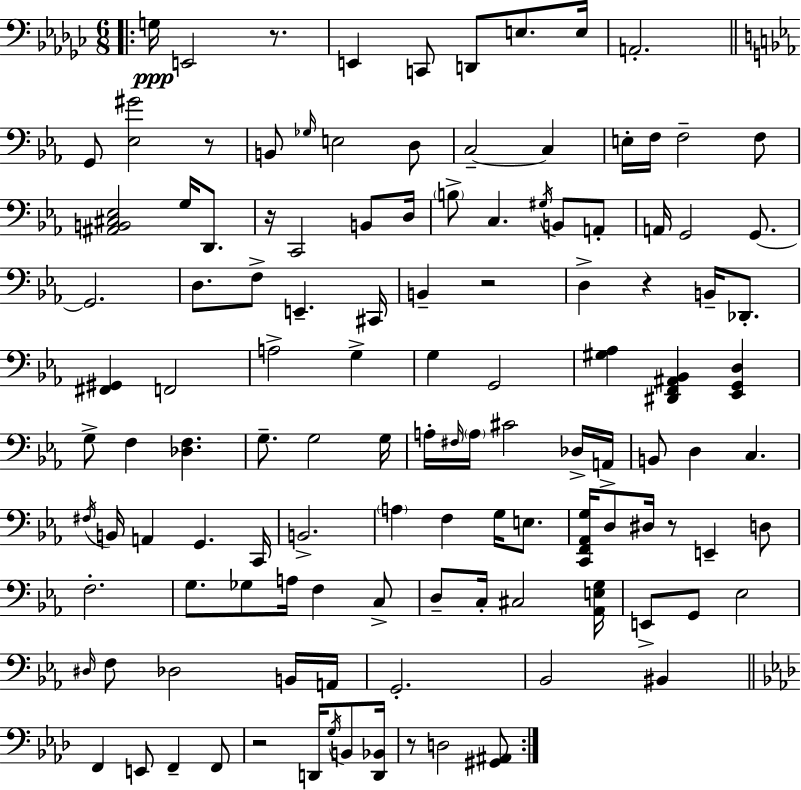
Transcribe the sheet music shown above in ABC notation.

X:1
T:
M:6/8
L:1/8
K:Ebm clef=bass
|: !ppp!=G,/2 =E,,4 z3/2 | =E,,2 =C,, =D,, =E,3/2 =E,/2 | .=A,,6 ||
K:Eb clef=bass
G,, [E,^G]4 z | =B,, {_G,/2} =E,4 D, | !tenuto!C,4- C,2 | .=E,/2 F,/2 !tenuto!F,4 F, |
[^A,,=B,,^C,E,]4 G,/2 D,,3/2 | z/2 C,,4 =B,, D,/2 | !accent!=B, C,3 {/^G,/2} =B,, .=A,, | =A,,/2 G,,4 G,,3/2- |
G,,6 | D,3/2 !accent!F, !tenuto!=E,,3 ^C,,/2 | !tenuto!=B,,2 z4 | !accent!D,2 z2 !tenuto!=B,,/2 ._D,,3/2 |
[^F,,^G,,]2 =F,,4 | !accent!=A,4 !accent!G,2 | G,2 G,,4 | [^G,A,]2 [^D,,F,,^A,,B,,]2 [E,,=G,,=D,]2 |
!accent!G, F,2 [_D,F,]3 | !tenuto!G,3/2 G,4 G,/2 | .=A,/2 {^F,/2} =A,/2 ^C4 !accent!_D,/2 !accent!=A,,/2 | =B,, D,2 C,3 |
{/^F,/2} =B,,/2 =A,,2 G,,3 C,,/2 | !accent!=B,,6 | =A,2 F,2 G,/2 =E,3/2 | [C,,F,,A,,G,]/2 D, ^D,/2 z !tenuto!=E,,2 =D, |
.F,6 | G,3/2 _G, =A,/2 F,2 !accent!C, | !tenuto!D, .C,/2 ^C,4 [A,,=E,G,]/2 | !accent!=E,, G,, _E,4 |
{^D,/2} F, _D,4 =B,,/2 =A,,/2 | .G,,6 | B,,4 ^B,,2 ||
K:Ab clef=bass
F,,2 =E,, !tenuto!F,,2 F,, | z4 =D,,/2 {/G,/2} =B,, [=D,,_B,,]/2 | z =D,4 [^G,,^A,,] :|